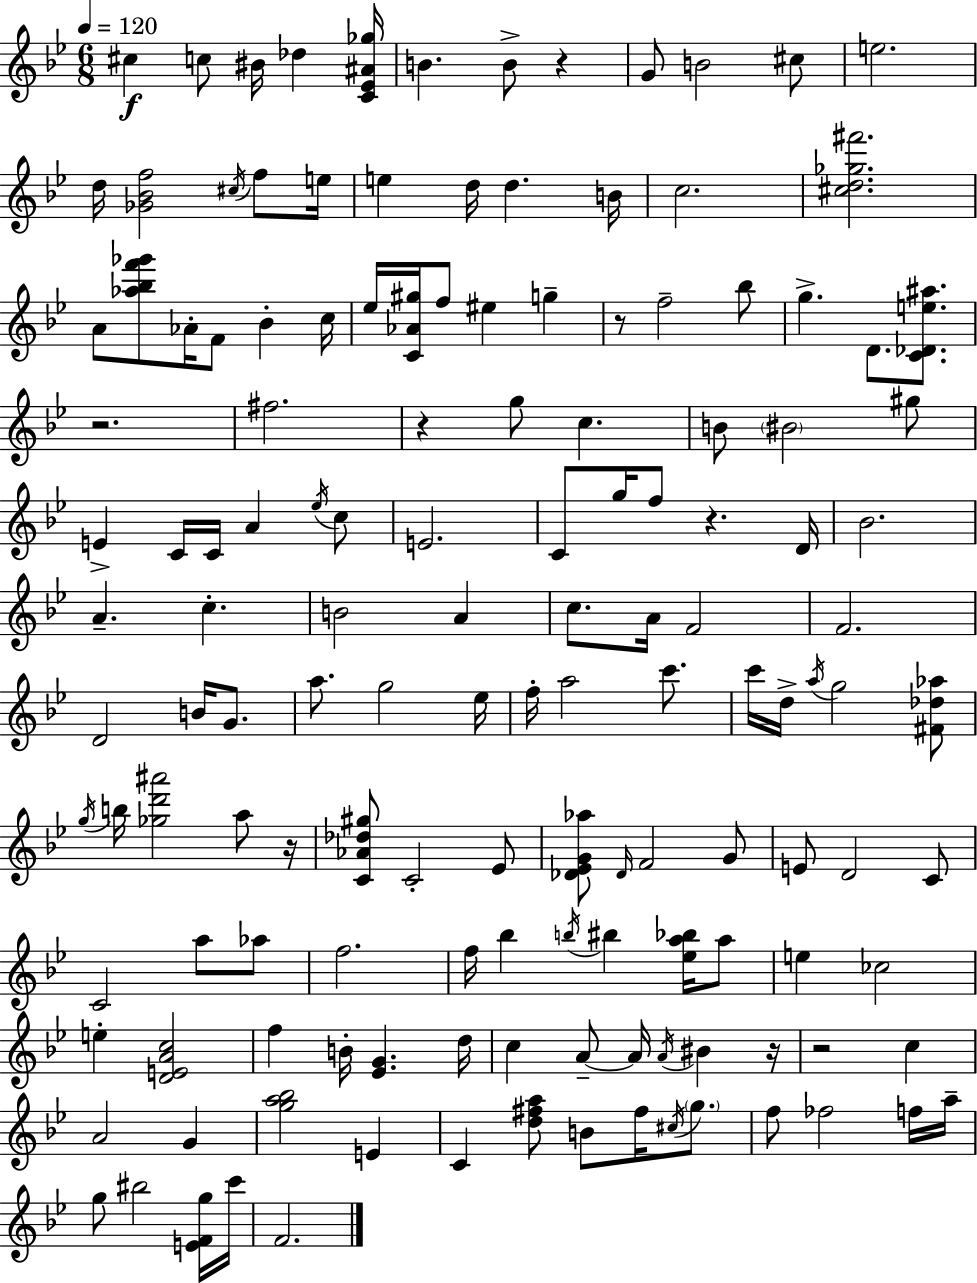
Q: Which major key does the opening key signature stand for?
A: Bb major